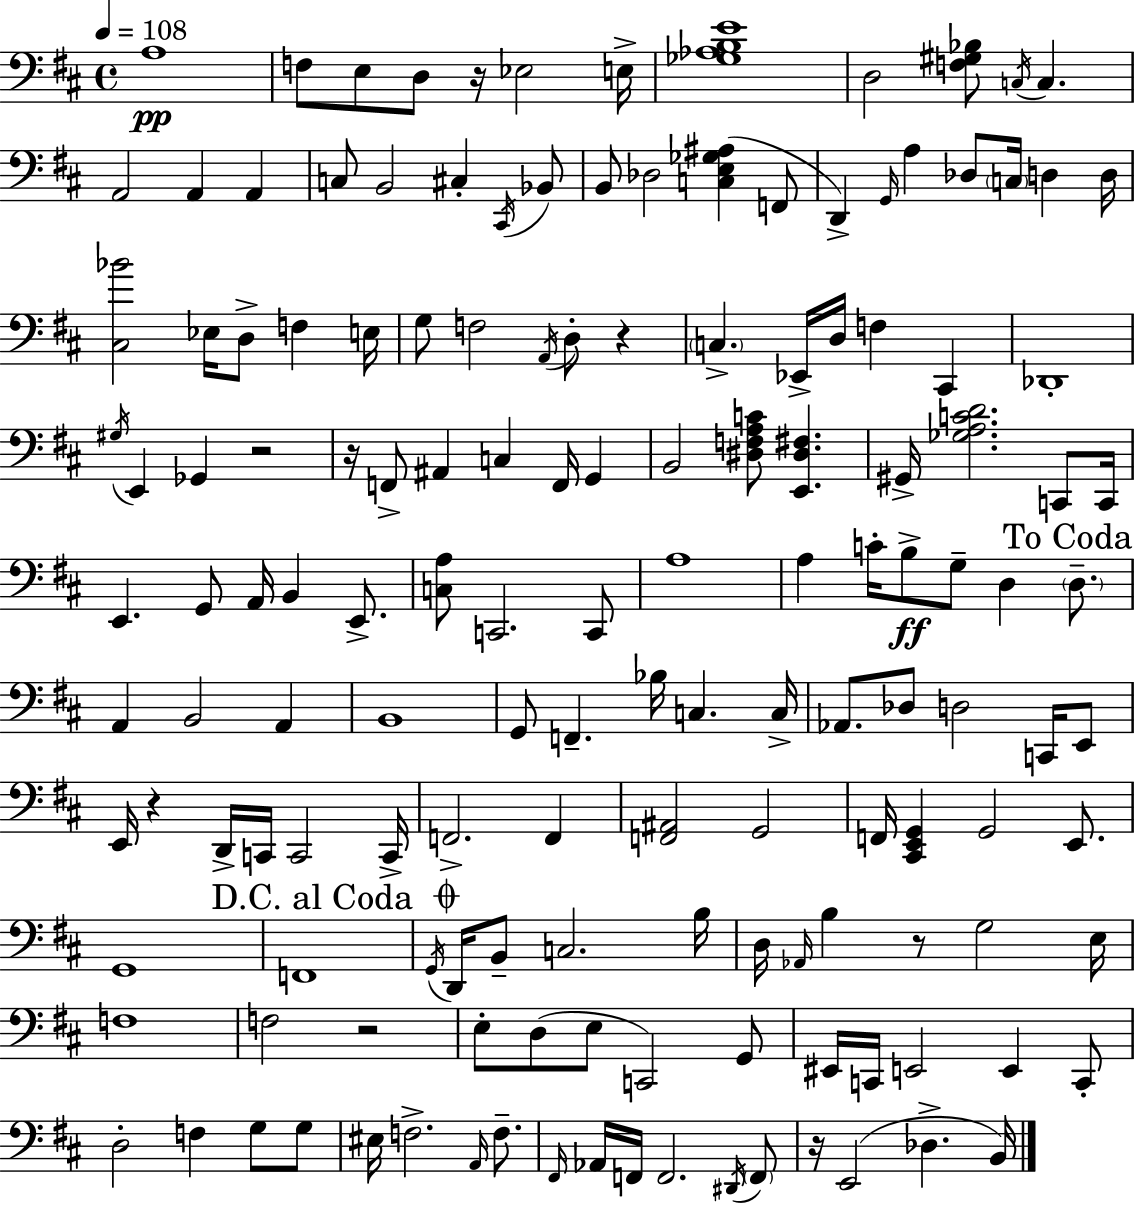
{
  \clef bass
  \time 4/4
  \defaultTimeSignature
  \key d \major
  \tempo 4 = 108
  a1\pp | f8 e8 d8 r16 ees2 e16-> | <ges aes b e'>1 | d2 <f gis bes>8 \acciaccatura { c16 } c4. | \break a,2 a,4 a,4 | c8 b,2 cis4-. \acciaccatura { cis,16 } bes,8 | b,8 des2 <c e ges ais>4( f,8 | d,4->) \grace { g,16 } a4 des8 \parenthesize c16 d4 d16 | \break <cis bes'>2 ees16 d8-> f4 e16 | g8 f2 \acciaccatura { a,16 } d8-. r4 | \parenthesize c4.-> ees,16-> d16 f4 cis,4 | des,1-. | \break \acciaccatura { gis16 } e,4 ges,4 r2 | r16 f,8-> ais,4 c4 f,16 g,4 | b,2 <dis f a c'>8 <e, dis fis>4. | gis,16-> <ges a c' d'>2. c,8 c,16 | \break e,4. g,8 a,16 b,4 e,8.-> | <c a>8 c,2. c,8 | a1 | a4 c'16-. b8->\ff g8-- d4 \parenthesize d8.-- | \break \once \override Score.RehearsalMark.break-visibility = #begin-of-line-invisible \once \override Score.RehearsalMark.self-alignment-X = #RIGHT \mark "To Coda" a,4 b,2 a,4 | b,1 | g,8 f,4.-- bes16 c4. c16-> | aes,8. des8 d2 c,16 e,8 | \break e,16 r4 d,16-> c,16 c,2 c,16-> | f,2.-> f,4 | <f, ais,>2 g,2 | f,16 <cis, e, g,>4 g,2 e,8. | \break g,1 | f,1 | \once \override Score.RehearsalMark.break-visibility = #begin-of-line-invisible \once \override Score.RehearsalMark.self-alignment-X = #RIGHT \mark "D.C. al Coda" \acciaccatura { g,16 } <>^\markup { \musicglyph "scripts.coda" } d,16 b,8-- c2. b16 | d16 \grace { aes,16 } b4 r8 g2 e16 | \break f1 | f2 r2 | e8-. d8( e8 c,2) g,8 | eis,16 c,16 e,2 e,4 c,8-. | \break d2-. f4 g8 g8 | eis16 f2.-> \grace { a,16 } f8.-- | \grace { fis,16 } aes,16 f,16 f,2. \acciaccatura { dis,16 } \parenthesize f,8 | r16 e,2( des4.-> b,16) | \break \bar "|."
}